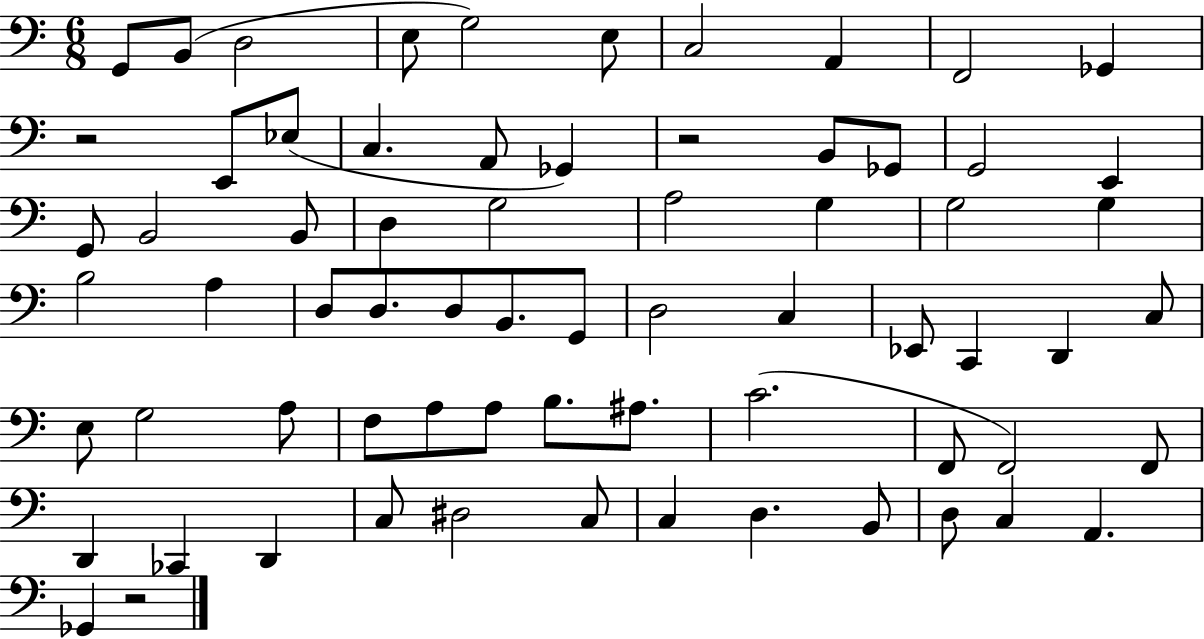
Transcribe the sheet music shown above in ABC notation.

X:1
T:
M:6/8
L:1/8
K:C clef=bass
G,, (B,, D,4 | E, G,4) E, | C,4 A,,2 | F,,4 _G,,2 |
z4 E,, (_E, | C,3 A,, _G,,2) | z4 B,, _G,, | G,,4 E,,2 |
G,, B,,4 B,, | D,2 G,4 | A,4 G,2 | G,4 G,2 |
B,4 A,2 | D, D,3/2 D, B,,3/2 G,, | D,4 C,2 | _E,, C,,2 D,,2 C, |
E, G,4 A, | F, A, A, B,3/2 ^A,3/2 | (C6 | F,, F,,4) F,, |
D,,2 _C,,2 D,,2 | C, ^D,4 C, | C,2 D,3 B,, | D, C,2 A,,3 |
_G,,2 z4 |]